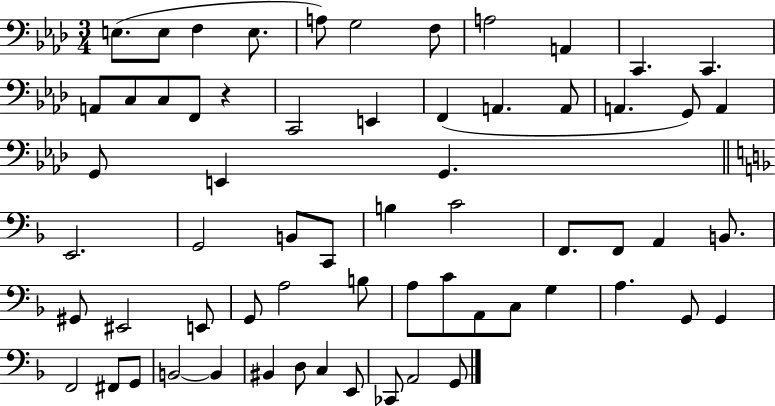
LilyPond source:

{
  \clef bass
  \numericTimeSignature
  \time 3/4
  \key aes \major
  e8.( e8 f4 e8. | a8) g2 f8 | a2 a,4 | c,4. c,4. | \break a,8 c8 c8 f,8 r4 | c,2 e,4 | f,4( a,4. a,8 | a,4. g,8) a,4 | \break g,8 e,4 g,4. | \bar "||" \break \key f \major e,2. | g,2 b,8 c,8 | b4 c'2 | f,8. f,8 a,4 b,8. | \break gis,8 eis,2 e,8 | g,8 a2 b8 | a8 c'8 a,8 c8 g4 | a4. g,8 g,4 | \break f,2 fis,8 g,8 | b,2~ b,4 | bis,4 d8 c4 e,8 | ces,8 a,2 g,8 | \break \bar "|."
}